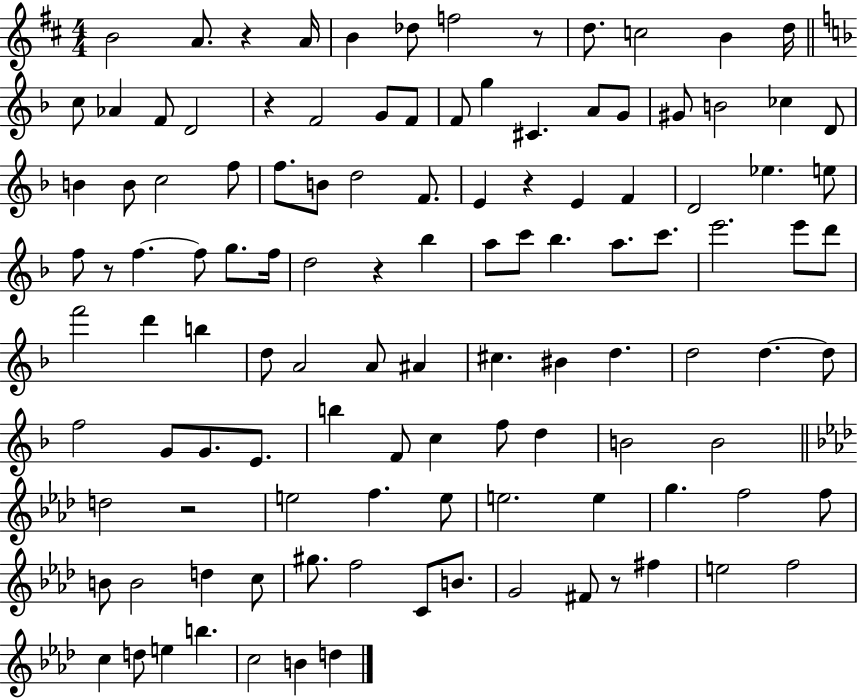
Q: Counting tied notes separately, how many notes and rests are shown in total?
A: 116